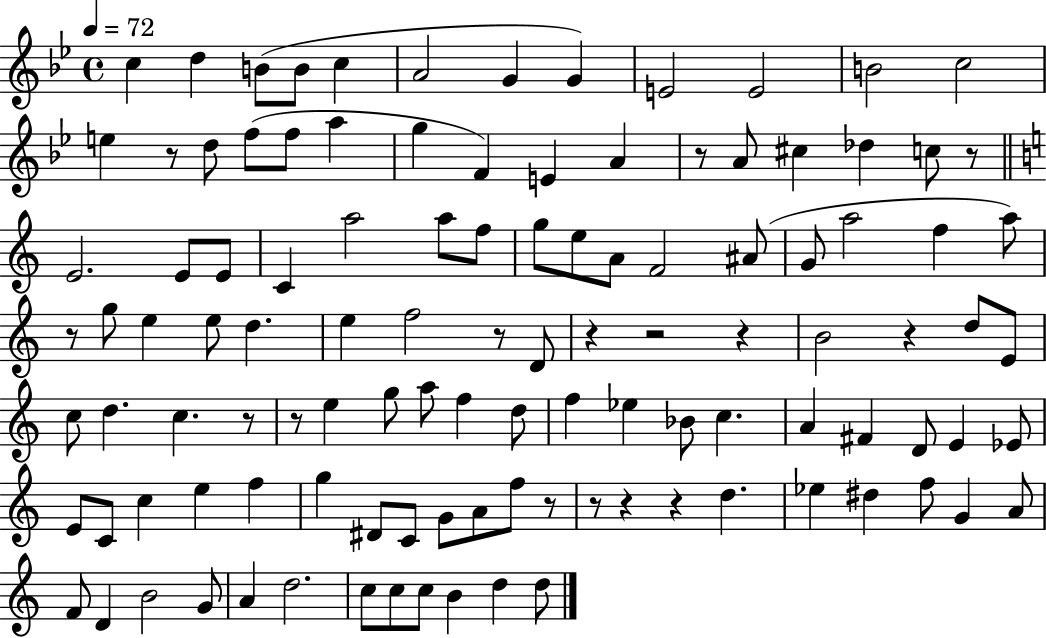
X:1
T:
M:C
L:1/8
Q:1/4=72
K:Bb
c2 d2 (=B =B c2 | A4 G2 G2) | =E4 =E4 | =B4 c4 |
=e2 z d (f f a2 | g2 F2) =E2 A2 | z A ^c2 _d2 =c z ||
K:Am
E6 E E | C2 a4 a f | g e A F4 (^A | G a4 f2 a) |
z g e2 e d3 | e2 f4 z D | z2 z4 z2 | B4 z2 d E |
c d3 c3 z | z e2 g a f2 d | f2 _e2 _B c3 | A2 ^F2 D E2 _E |
E C c2 e2 f2 | g2 ^D C G A f z | z z2 z2 d3 | _e2 ^d2 f G2 A |
F D2 B4 G | A2 d6 | c c c B2 d2 d |]